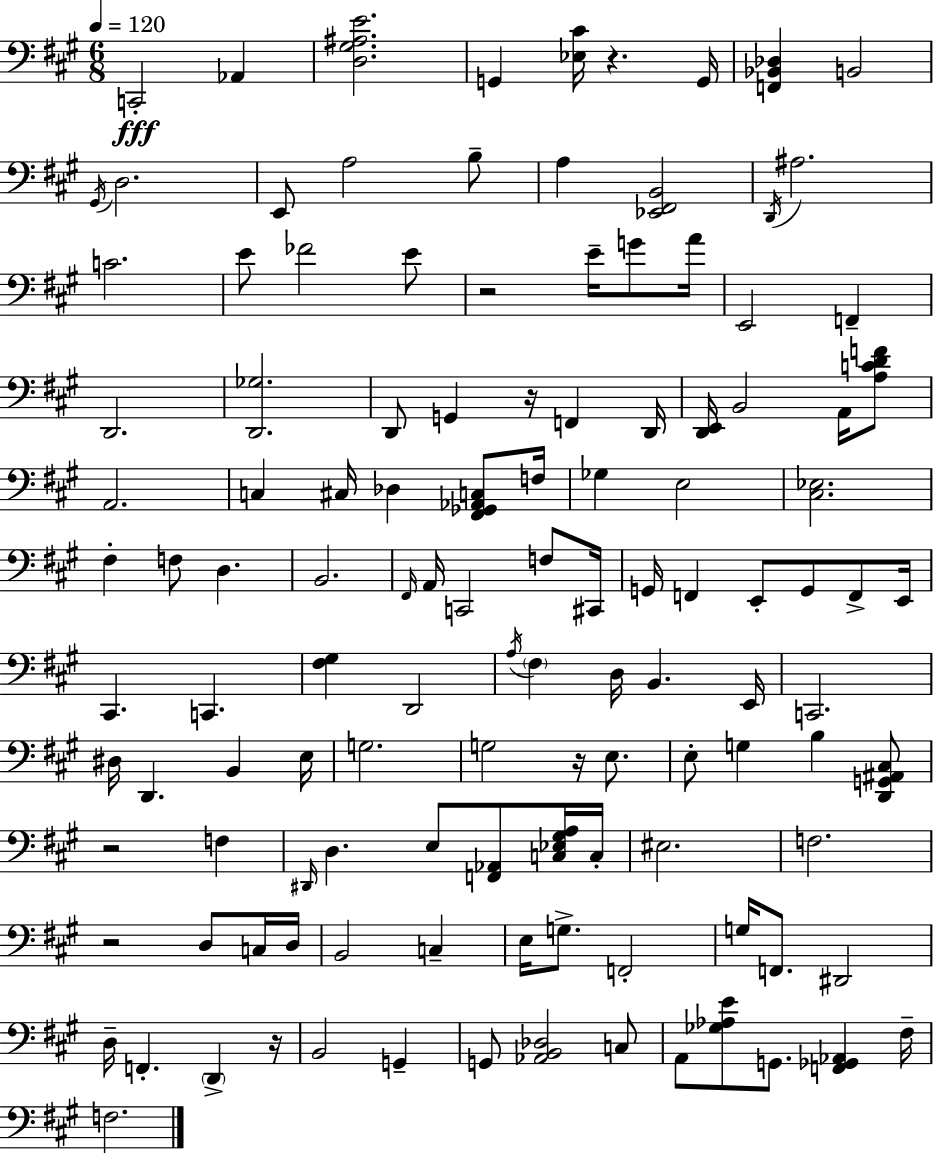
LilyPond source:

{
  \clef bass
  \numericTimeSignature
  \time 6/8
  \key a \major
  \tempo 4 = 120
  c,2-.\fff aes,4 | <d gis ais e'>2. | g,4 <ees cis'>16 r4. g,16 | <f, bes, des>4 b,2 | \break \acciaccatura { gis,16 } d2. | e,8 a2 b8-- | a4 <ees, fis, b,>2 | \acciaccatura { d,16 } ais2. | \break c'2. | e'8 fes'2 e'8 | r2 e'16-- g'8 a'16 | e,2 f,4-- | \break d,2. | <d, ges>2. | d,8 g,4 r16 f,4 d,16 | <d, e,>16 b,2 a,16 <a c' d' f'>8 | \break a,2. | c4 cis16 des4 <fis, ges, aes, c>8 f16 | ges4 e2 | <cis ees>2. | \break fis4-. f8 d4. | b,2. | \grace { fis,16 } a,16 c,2 f8 cis,16 | g,16 f,4 e,8-. g,8 f,8-> e,16 | \break cis,4. c,4. | <fis gis>4 d,2 | \acciaccatura { a16 } \parenthesize fis4 d16 b,4. e,16 | c,2. | \break dis16 d,4. b,4 e16 | g2. | g2 r16 e8. | e8-. g4 b4 <d, g, ais, cis>8 | \break r2 f4 | \grace { dis,16 } d4. e8 <f, aes,>8 <c ees gis a>16 c16-. | eis2. | f2. | \break r2 d8 c16 d16 | b,2 c4-- | e16 g8.-> f,2-. | g16 f,8. dis,2 | \break d16-- f,4.-. \parenthesize d,4-> r16 | b,2 g,4-- | g,8 <aes, b, des>2 c8 | a,8 <ges aes e'>8 g,8. <f, ges, aes,>4 fis16-- | \break f2. | \bar "|."
}